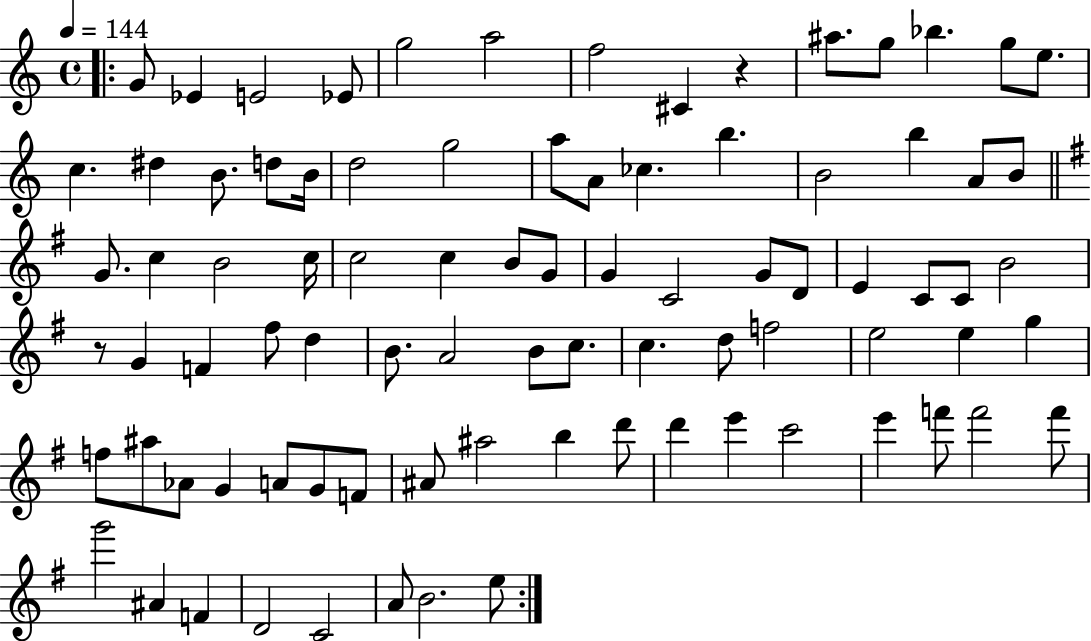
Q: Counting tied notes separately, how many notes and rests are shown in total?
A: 86